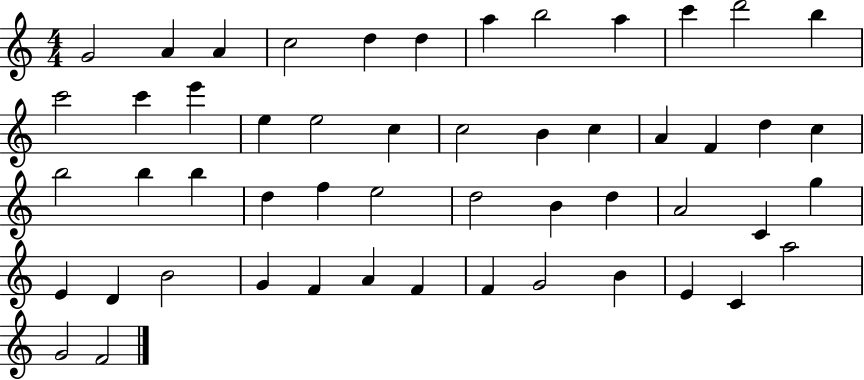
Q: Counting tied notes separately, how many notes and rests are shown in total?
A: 52